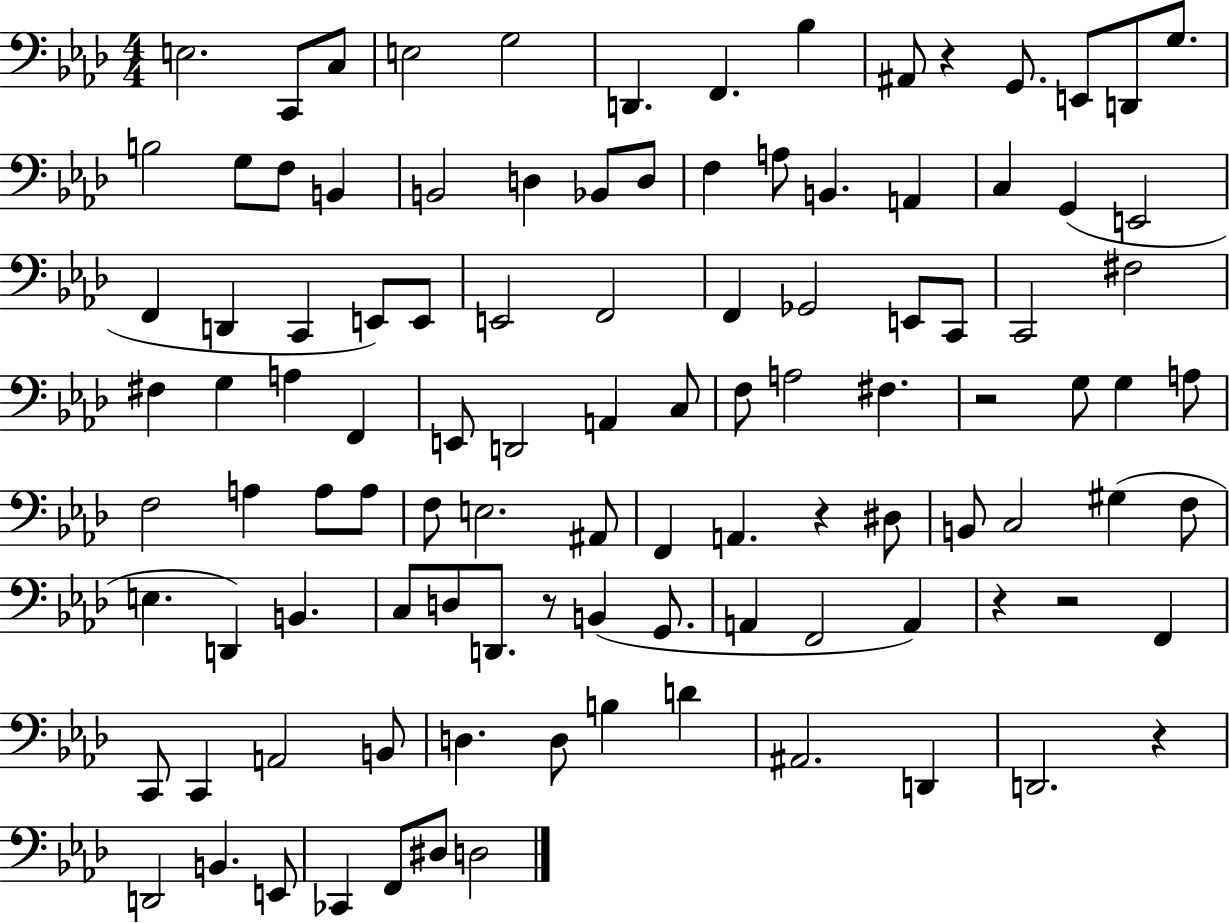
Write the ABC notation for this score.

X:1
T:
M:4/4
L:1/8
K:Ab clef=bass
=E,6 C,, C, | =E,4 G,4 | =D,,3 F,,3 B,2 | ^A,, z2 G,,3/2 =E,, =D,, G,3/2 |
=B,4 G, F, =B,,2 | =B,,4 =D,2 _B,, =D, | F,2 =A, =B,,3 =A,,2 | C,2 (G,,2 =E,,4 |
F,,2 =D,,2 C,,2 =E,,) =E,, | =E,,4 F,,4 | F,,2 _G,,4 =E,, C,, | C,,4 ^F,4 |
^F,2 G,2 =A,2 =F,,2 | =E,, =D,,4 =A,,2 C, | F, =A,4 ^F,3 | z4 G, G,2 =A, |
F,4 =A,2 =A, =A, | F, =E,6 ^A,, | F,,2 =A,,3 z2 ^D, | =B,, C,4 (^G,2 F, |
=E,3 =D,,2) =B,,3 | C, =D, =D,,3/2 z (=B,,2 G,,3/2 | =A,,2 F,,4 =A,,2) | z2 z4 F,,2 |
C,, C,,2 =A,,4 =B,, | =D,3 =D, =B,2 =D2 | ^A,,6 =D,,2 | =D,,6 z2 |
=D,,4 =B,,3 =E,, | _C,,2 F,, ^D, =D,4 |]